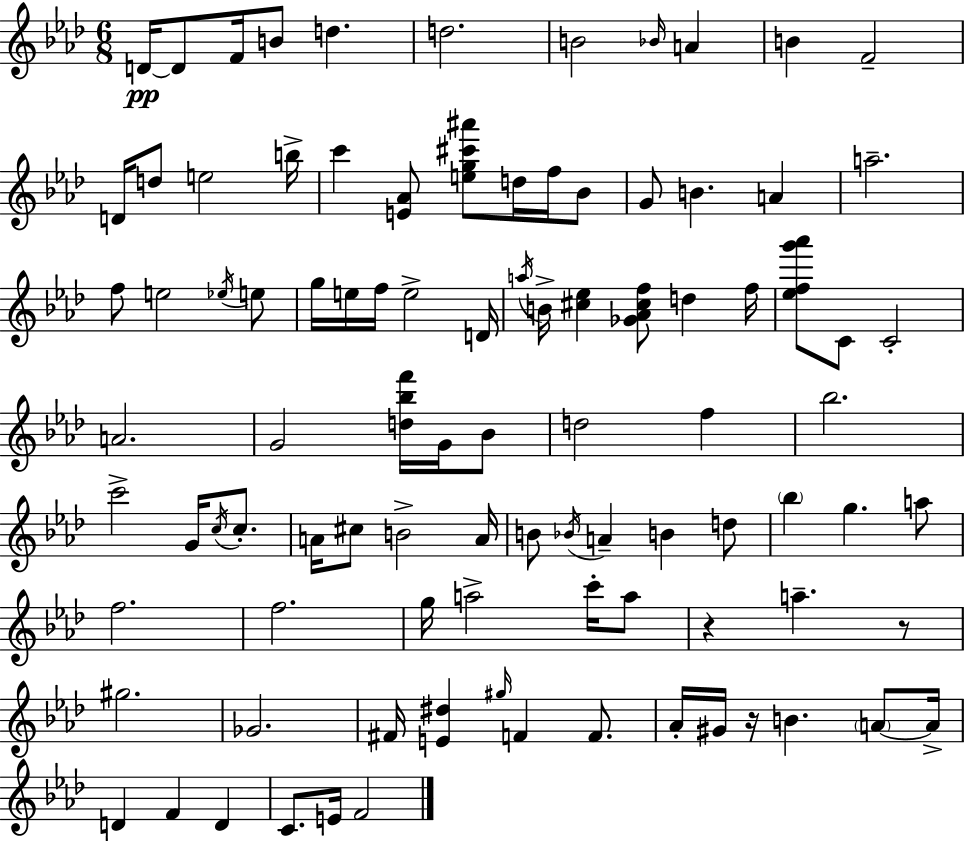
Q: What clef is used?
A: treble